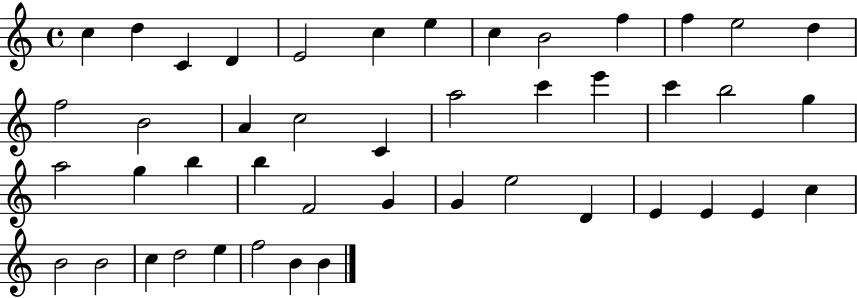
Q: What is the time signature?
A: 4/4